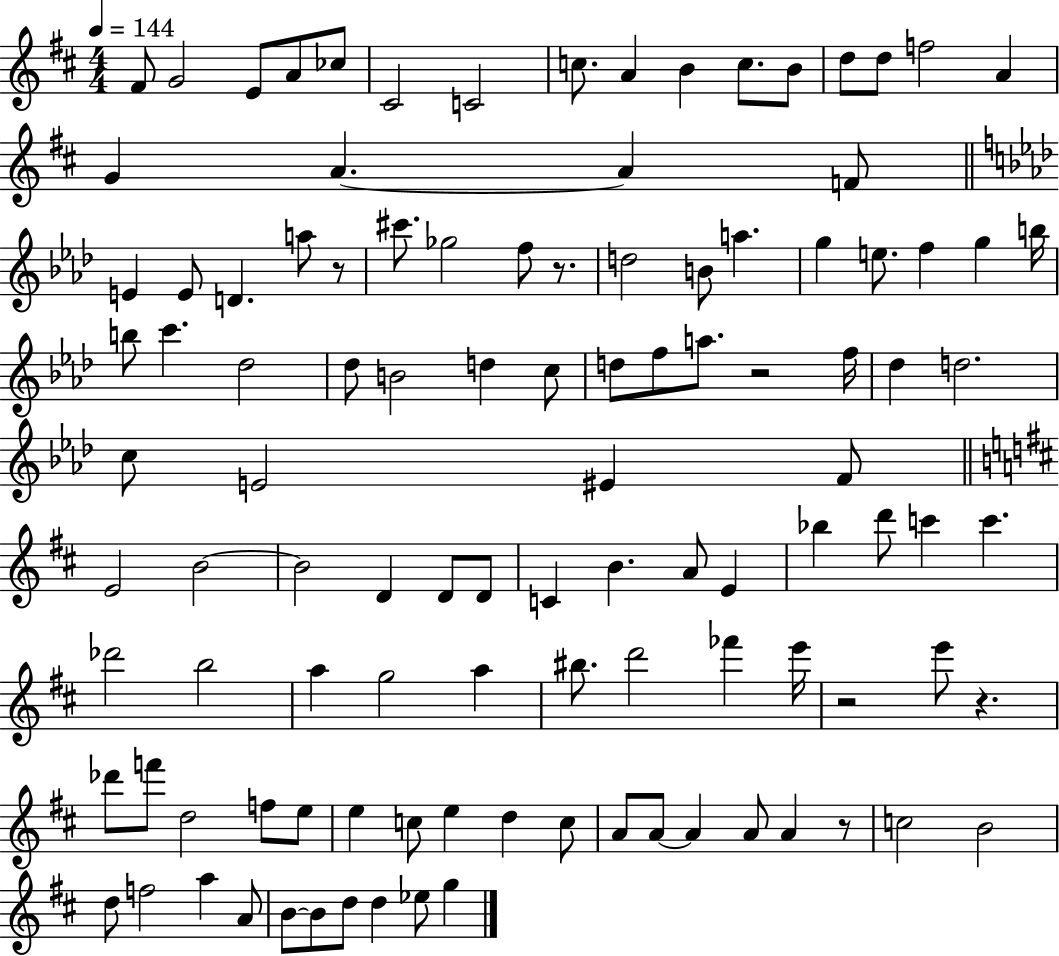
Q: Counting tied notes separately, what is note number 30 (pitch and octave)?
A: A5